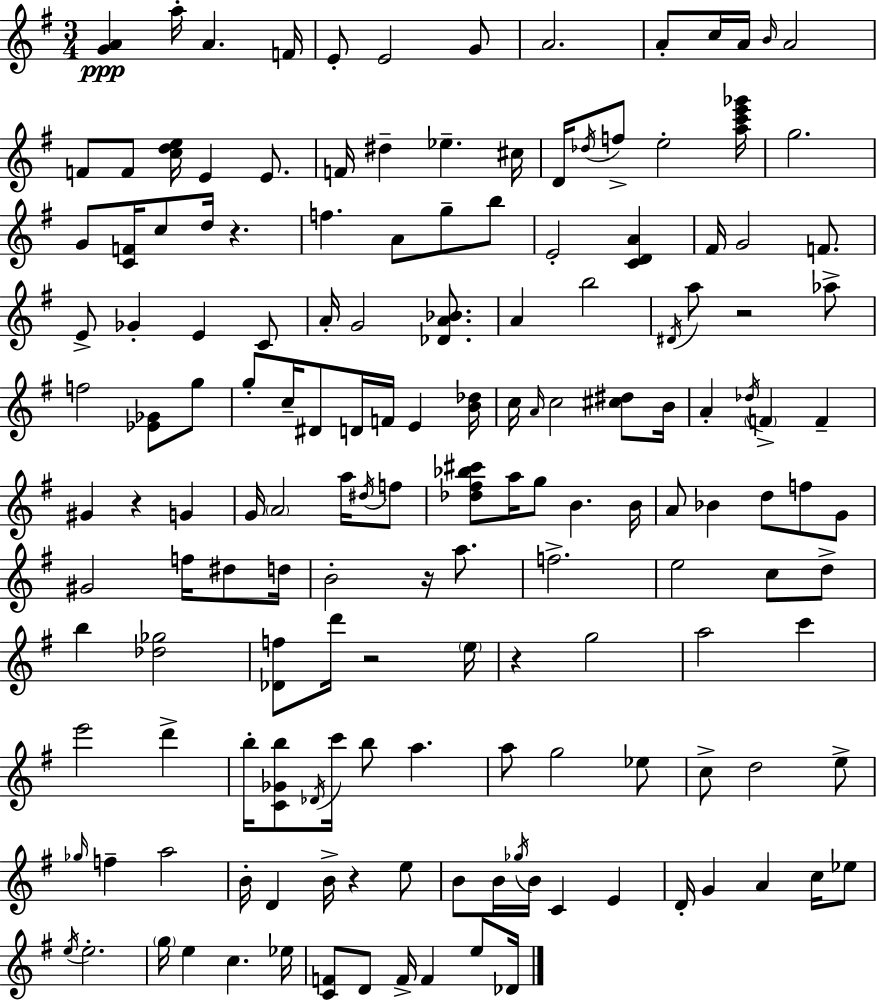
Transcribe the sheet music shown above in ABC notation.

X:1
T:
M:3/4
L:1/8
K:G
!ppp![GA]2 .a/2 A3 =F/2 | .E E4 G | A6 | .A c/2 A/2 {B/2} A4 |
=F =F [cde]/2 E2 E3/2 | =F/2 !tenuto!^d2 !tenuto!_e3 ^c/2 | D/2 {/_d/2} !accent!=f .e4 [ac'e'_g']/2 | g6 |
G [C=F]/2 c d/2 z3 | =f3 A !tenuto!g b | .E4 [CDA]2 | F/2 G4 =F3/2 |
!accent!E ._G2 E2 C | .A/2 G4 [_DA_B]3/2 | A2 b4 | {/^D/2} a z4 !accent!_a |
=f4 [_E_G] =g | .g !tenuto!c/2 ^D =D/2 =F/2 E2 [B_d]/2 | c/2 {A/2} c4 [^c^d] B/2 | .A2 {/_d/2} !accent!=F2 !tenuto!=F2 |
^G2 z2 =G2 | G/2 A4 a/2 {/^d/2} =f | [_df_b^c'] a/2 g =B3 =B/2 | A _B2 d =f G |
^G4 =f/2 ^d =d/2 | .B4 z/2 a3/2 | !accent!=f6 | e4 c !accent!d |
b2 [_d_g]4 | [_D=f] =d'/2 z4 e/2 | z2 g4 | a4 c'2 |
e'4 !accent!d'2 | .b/2 [C_Gb] {/_D/2} c'/2 b a3 | a g4 _e | !accent!c d4 !accent!e |
{_g/2} !tenuto!=f2 a4 | .B/2 D2 !accent!B/2 z2 e | B B/2 {/_g/2} B/2 C2 E2 | .D/2 G2 A2 c/2 _e |
{/e/2} .e6 | g/2 e2 c3 _e/2 | [C=F] D !accent!=F/2 =F2 e _D/2 |]